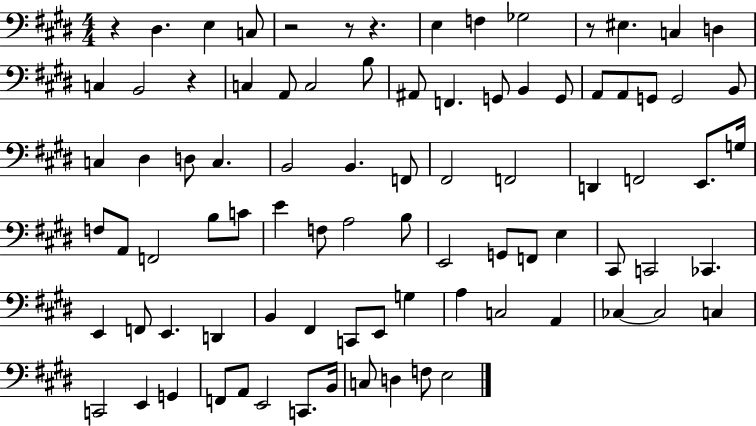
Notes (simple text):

R/q D#3/q. E3/q C3/e R/h R/e R/q. E3/q F3/q Gb3/h R/e E#3/q. C3/q D3/q C3/q B2/h R/q C3/q A2/e C3/h B3/e A#2/e F2/q. G2/e B2/q G2/e A2/e A2/e G2/e G2/h B2/e C3/q D#3/q D3/e C3/q. B2/h B2/q. F2/e F#2/h F2/h D2/q F2/h E2/e. G3/s F3/e A2/e F2/h B3/e C4/e E4/q F3/e A3/h B3/e E2/h G2/e F2/e E3/q C#2/e C2/h Cb2/q. E2/q F2/e E2/q. D2/q B2/q F#2/q C2/e E2/e G3/q A3/q C3/h A2/q Cb3/q Cb3/h C3/q C2/h E2/q G2/q F2/e A2/e E2/h C2/e. B2/s C3/e D3/q F3/e E3/h